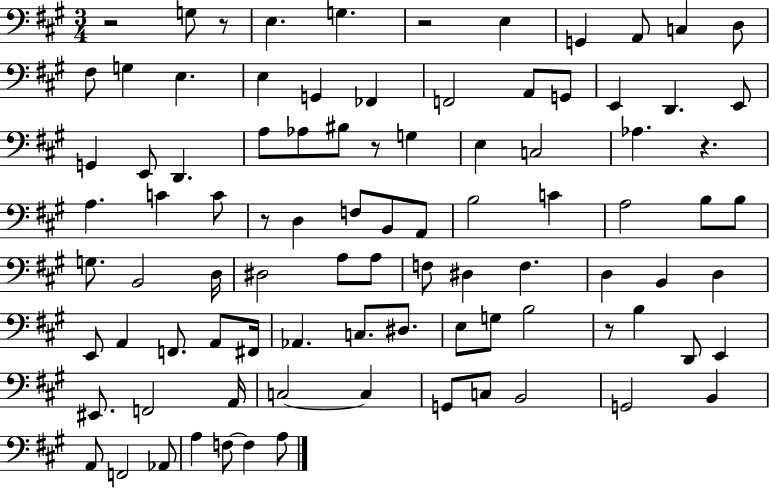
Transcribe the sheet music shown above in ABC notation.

X:1
T:
M:3/4
L:1/8
K:A clef=bass
z4 =G, z | E,3 =G,3 | z4 E,2 | =G,,2 A,, =C,2 D, |
F, =G,2 E,3 | E,2 =G,,2 _F,,2 | =F,,4 A,, =G,, | E,,2 D,,3 E,, |
=G,,2 E,, D,,3 | A, _A, ^B, z =G,2 | E,2 =C,4 | _A,3 z3 |
A,3 =C2 =C | z D,2 =F, B,, A,, | B,4 =C2 | A,4 B, B, |
=G,3/2 B,,4 D,/2 | ^D,4 A, A, | =F, ^D,2 =F,3 | D,2 B,,2 D,2 |
E,, A,,2 =F,,3/2 A,, ^F,,/2 | _A,,3 =C,3/2 ^D,3/2 | E, =G, B,4 | z B,2 D,, E,,2 |
^E,,3/2 =F,,4 A,,/2 | =C,4- =C,2 | =G,, =C, B,,4 | =G,,4 B,,2 |
A,, =F,,4 _A,, | A,2 =F,- =F,2 A, |]